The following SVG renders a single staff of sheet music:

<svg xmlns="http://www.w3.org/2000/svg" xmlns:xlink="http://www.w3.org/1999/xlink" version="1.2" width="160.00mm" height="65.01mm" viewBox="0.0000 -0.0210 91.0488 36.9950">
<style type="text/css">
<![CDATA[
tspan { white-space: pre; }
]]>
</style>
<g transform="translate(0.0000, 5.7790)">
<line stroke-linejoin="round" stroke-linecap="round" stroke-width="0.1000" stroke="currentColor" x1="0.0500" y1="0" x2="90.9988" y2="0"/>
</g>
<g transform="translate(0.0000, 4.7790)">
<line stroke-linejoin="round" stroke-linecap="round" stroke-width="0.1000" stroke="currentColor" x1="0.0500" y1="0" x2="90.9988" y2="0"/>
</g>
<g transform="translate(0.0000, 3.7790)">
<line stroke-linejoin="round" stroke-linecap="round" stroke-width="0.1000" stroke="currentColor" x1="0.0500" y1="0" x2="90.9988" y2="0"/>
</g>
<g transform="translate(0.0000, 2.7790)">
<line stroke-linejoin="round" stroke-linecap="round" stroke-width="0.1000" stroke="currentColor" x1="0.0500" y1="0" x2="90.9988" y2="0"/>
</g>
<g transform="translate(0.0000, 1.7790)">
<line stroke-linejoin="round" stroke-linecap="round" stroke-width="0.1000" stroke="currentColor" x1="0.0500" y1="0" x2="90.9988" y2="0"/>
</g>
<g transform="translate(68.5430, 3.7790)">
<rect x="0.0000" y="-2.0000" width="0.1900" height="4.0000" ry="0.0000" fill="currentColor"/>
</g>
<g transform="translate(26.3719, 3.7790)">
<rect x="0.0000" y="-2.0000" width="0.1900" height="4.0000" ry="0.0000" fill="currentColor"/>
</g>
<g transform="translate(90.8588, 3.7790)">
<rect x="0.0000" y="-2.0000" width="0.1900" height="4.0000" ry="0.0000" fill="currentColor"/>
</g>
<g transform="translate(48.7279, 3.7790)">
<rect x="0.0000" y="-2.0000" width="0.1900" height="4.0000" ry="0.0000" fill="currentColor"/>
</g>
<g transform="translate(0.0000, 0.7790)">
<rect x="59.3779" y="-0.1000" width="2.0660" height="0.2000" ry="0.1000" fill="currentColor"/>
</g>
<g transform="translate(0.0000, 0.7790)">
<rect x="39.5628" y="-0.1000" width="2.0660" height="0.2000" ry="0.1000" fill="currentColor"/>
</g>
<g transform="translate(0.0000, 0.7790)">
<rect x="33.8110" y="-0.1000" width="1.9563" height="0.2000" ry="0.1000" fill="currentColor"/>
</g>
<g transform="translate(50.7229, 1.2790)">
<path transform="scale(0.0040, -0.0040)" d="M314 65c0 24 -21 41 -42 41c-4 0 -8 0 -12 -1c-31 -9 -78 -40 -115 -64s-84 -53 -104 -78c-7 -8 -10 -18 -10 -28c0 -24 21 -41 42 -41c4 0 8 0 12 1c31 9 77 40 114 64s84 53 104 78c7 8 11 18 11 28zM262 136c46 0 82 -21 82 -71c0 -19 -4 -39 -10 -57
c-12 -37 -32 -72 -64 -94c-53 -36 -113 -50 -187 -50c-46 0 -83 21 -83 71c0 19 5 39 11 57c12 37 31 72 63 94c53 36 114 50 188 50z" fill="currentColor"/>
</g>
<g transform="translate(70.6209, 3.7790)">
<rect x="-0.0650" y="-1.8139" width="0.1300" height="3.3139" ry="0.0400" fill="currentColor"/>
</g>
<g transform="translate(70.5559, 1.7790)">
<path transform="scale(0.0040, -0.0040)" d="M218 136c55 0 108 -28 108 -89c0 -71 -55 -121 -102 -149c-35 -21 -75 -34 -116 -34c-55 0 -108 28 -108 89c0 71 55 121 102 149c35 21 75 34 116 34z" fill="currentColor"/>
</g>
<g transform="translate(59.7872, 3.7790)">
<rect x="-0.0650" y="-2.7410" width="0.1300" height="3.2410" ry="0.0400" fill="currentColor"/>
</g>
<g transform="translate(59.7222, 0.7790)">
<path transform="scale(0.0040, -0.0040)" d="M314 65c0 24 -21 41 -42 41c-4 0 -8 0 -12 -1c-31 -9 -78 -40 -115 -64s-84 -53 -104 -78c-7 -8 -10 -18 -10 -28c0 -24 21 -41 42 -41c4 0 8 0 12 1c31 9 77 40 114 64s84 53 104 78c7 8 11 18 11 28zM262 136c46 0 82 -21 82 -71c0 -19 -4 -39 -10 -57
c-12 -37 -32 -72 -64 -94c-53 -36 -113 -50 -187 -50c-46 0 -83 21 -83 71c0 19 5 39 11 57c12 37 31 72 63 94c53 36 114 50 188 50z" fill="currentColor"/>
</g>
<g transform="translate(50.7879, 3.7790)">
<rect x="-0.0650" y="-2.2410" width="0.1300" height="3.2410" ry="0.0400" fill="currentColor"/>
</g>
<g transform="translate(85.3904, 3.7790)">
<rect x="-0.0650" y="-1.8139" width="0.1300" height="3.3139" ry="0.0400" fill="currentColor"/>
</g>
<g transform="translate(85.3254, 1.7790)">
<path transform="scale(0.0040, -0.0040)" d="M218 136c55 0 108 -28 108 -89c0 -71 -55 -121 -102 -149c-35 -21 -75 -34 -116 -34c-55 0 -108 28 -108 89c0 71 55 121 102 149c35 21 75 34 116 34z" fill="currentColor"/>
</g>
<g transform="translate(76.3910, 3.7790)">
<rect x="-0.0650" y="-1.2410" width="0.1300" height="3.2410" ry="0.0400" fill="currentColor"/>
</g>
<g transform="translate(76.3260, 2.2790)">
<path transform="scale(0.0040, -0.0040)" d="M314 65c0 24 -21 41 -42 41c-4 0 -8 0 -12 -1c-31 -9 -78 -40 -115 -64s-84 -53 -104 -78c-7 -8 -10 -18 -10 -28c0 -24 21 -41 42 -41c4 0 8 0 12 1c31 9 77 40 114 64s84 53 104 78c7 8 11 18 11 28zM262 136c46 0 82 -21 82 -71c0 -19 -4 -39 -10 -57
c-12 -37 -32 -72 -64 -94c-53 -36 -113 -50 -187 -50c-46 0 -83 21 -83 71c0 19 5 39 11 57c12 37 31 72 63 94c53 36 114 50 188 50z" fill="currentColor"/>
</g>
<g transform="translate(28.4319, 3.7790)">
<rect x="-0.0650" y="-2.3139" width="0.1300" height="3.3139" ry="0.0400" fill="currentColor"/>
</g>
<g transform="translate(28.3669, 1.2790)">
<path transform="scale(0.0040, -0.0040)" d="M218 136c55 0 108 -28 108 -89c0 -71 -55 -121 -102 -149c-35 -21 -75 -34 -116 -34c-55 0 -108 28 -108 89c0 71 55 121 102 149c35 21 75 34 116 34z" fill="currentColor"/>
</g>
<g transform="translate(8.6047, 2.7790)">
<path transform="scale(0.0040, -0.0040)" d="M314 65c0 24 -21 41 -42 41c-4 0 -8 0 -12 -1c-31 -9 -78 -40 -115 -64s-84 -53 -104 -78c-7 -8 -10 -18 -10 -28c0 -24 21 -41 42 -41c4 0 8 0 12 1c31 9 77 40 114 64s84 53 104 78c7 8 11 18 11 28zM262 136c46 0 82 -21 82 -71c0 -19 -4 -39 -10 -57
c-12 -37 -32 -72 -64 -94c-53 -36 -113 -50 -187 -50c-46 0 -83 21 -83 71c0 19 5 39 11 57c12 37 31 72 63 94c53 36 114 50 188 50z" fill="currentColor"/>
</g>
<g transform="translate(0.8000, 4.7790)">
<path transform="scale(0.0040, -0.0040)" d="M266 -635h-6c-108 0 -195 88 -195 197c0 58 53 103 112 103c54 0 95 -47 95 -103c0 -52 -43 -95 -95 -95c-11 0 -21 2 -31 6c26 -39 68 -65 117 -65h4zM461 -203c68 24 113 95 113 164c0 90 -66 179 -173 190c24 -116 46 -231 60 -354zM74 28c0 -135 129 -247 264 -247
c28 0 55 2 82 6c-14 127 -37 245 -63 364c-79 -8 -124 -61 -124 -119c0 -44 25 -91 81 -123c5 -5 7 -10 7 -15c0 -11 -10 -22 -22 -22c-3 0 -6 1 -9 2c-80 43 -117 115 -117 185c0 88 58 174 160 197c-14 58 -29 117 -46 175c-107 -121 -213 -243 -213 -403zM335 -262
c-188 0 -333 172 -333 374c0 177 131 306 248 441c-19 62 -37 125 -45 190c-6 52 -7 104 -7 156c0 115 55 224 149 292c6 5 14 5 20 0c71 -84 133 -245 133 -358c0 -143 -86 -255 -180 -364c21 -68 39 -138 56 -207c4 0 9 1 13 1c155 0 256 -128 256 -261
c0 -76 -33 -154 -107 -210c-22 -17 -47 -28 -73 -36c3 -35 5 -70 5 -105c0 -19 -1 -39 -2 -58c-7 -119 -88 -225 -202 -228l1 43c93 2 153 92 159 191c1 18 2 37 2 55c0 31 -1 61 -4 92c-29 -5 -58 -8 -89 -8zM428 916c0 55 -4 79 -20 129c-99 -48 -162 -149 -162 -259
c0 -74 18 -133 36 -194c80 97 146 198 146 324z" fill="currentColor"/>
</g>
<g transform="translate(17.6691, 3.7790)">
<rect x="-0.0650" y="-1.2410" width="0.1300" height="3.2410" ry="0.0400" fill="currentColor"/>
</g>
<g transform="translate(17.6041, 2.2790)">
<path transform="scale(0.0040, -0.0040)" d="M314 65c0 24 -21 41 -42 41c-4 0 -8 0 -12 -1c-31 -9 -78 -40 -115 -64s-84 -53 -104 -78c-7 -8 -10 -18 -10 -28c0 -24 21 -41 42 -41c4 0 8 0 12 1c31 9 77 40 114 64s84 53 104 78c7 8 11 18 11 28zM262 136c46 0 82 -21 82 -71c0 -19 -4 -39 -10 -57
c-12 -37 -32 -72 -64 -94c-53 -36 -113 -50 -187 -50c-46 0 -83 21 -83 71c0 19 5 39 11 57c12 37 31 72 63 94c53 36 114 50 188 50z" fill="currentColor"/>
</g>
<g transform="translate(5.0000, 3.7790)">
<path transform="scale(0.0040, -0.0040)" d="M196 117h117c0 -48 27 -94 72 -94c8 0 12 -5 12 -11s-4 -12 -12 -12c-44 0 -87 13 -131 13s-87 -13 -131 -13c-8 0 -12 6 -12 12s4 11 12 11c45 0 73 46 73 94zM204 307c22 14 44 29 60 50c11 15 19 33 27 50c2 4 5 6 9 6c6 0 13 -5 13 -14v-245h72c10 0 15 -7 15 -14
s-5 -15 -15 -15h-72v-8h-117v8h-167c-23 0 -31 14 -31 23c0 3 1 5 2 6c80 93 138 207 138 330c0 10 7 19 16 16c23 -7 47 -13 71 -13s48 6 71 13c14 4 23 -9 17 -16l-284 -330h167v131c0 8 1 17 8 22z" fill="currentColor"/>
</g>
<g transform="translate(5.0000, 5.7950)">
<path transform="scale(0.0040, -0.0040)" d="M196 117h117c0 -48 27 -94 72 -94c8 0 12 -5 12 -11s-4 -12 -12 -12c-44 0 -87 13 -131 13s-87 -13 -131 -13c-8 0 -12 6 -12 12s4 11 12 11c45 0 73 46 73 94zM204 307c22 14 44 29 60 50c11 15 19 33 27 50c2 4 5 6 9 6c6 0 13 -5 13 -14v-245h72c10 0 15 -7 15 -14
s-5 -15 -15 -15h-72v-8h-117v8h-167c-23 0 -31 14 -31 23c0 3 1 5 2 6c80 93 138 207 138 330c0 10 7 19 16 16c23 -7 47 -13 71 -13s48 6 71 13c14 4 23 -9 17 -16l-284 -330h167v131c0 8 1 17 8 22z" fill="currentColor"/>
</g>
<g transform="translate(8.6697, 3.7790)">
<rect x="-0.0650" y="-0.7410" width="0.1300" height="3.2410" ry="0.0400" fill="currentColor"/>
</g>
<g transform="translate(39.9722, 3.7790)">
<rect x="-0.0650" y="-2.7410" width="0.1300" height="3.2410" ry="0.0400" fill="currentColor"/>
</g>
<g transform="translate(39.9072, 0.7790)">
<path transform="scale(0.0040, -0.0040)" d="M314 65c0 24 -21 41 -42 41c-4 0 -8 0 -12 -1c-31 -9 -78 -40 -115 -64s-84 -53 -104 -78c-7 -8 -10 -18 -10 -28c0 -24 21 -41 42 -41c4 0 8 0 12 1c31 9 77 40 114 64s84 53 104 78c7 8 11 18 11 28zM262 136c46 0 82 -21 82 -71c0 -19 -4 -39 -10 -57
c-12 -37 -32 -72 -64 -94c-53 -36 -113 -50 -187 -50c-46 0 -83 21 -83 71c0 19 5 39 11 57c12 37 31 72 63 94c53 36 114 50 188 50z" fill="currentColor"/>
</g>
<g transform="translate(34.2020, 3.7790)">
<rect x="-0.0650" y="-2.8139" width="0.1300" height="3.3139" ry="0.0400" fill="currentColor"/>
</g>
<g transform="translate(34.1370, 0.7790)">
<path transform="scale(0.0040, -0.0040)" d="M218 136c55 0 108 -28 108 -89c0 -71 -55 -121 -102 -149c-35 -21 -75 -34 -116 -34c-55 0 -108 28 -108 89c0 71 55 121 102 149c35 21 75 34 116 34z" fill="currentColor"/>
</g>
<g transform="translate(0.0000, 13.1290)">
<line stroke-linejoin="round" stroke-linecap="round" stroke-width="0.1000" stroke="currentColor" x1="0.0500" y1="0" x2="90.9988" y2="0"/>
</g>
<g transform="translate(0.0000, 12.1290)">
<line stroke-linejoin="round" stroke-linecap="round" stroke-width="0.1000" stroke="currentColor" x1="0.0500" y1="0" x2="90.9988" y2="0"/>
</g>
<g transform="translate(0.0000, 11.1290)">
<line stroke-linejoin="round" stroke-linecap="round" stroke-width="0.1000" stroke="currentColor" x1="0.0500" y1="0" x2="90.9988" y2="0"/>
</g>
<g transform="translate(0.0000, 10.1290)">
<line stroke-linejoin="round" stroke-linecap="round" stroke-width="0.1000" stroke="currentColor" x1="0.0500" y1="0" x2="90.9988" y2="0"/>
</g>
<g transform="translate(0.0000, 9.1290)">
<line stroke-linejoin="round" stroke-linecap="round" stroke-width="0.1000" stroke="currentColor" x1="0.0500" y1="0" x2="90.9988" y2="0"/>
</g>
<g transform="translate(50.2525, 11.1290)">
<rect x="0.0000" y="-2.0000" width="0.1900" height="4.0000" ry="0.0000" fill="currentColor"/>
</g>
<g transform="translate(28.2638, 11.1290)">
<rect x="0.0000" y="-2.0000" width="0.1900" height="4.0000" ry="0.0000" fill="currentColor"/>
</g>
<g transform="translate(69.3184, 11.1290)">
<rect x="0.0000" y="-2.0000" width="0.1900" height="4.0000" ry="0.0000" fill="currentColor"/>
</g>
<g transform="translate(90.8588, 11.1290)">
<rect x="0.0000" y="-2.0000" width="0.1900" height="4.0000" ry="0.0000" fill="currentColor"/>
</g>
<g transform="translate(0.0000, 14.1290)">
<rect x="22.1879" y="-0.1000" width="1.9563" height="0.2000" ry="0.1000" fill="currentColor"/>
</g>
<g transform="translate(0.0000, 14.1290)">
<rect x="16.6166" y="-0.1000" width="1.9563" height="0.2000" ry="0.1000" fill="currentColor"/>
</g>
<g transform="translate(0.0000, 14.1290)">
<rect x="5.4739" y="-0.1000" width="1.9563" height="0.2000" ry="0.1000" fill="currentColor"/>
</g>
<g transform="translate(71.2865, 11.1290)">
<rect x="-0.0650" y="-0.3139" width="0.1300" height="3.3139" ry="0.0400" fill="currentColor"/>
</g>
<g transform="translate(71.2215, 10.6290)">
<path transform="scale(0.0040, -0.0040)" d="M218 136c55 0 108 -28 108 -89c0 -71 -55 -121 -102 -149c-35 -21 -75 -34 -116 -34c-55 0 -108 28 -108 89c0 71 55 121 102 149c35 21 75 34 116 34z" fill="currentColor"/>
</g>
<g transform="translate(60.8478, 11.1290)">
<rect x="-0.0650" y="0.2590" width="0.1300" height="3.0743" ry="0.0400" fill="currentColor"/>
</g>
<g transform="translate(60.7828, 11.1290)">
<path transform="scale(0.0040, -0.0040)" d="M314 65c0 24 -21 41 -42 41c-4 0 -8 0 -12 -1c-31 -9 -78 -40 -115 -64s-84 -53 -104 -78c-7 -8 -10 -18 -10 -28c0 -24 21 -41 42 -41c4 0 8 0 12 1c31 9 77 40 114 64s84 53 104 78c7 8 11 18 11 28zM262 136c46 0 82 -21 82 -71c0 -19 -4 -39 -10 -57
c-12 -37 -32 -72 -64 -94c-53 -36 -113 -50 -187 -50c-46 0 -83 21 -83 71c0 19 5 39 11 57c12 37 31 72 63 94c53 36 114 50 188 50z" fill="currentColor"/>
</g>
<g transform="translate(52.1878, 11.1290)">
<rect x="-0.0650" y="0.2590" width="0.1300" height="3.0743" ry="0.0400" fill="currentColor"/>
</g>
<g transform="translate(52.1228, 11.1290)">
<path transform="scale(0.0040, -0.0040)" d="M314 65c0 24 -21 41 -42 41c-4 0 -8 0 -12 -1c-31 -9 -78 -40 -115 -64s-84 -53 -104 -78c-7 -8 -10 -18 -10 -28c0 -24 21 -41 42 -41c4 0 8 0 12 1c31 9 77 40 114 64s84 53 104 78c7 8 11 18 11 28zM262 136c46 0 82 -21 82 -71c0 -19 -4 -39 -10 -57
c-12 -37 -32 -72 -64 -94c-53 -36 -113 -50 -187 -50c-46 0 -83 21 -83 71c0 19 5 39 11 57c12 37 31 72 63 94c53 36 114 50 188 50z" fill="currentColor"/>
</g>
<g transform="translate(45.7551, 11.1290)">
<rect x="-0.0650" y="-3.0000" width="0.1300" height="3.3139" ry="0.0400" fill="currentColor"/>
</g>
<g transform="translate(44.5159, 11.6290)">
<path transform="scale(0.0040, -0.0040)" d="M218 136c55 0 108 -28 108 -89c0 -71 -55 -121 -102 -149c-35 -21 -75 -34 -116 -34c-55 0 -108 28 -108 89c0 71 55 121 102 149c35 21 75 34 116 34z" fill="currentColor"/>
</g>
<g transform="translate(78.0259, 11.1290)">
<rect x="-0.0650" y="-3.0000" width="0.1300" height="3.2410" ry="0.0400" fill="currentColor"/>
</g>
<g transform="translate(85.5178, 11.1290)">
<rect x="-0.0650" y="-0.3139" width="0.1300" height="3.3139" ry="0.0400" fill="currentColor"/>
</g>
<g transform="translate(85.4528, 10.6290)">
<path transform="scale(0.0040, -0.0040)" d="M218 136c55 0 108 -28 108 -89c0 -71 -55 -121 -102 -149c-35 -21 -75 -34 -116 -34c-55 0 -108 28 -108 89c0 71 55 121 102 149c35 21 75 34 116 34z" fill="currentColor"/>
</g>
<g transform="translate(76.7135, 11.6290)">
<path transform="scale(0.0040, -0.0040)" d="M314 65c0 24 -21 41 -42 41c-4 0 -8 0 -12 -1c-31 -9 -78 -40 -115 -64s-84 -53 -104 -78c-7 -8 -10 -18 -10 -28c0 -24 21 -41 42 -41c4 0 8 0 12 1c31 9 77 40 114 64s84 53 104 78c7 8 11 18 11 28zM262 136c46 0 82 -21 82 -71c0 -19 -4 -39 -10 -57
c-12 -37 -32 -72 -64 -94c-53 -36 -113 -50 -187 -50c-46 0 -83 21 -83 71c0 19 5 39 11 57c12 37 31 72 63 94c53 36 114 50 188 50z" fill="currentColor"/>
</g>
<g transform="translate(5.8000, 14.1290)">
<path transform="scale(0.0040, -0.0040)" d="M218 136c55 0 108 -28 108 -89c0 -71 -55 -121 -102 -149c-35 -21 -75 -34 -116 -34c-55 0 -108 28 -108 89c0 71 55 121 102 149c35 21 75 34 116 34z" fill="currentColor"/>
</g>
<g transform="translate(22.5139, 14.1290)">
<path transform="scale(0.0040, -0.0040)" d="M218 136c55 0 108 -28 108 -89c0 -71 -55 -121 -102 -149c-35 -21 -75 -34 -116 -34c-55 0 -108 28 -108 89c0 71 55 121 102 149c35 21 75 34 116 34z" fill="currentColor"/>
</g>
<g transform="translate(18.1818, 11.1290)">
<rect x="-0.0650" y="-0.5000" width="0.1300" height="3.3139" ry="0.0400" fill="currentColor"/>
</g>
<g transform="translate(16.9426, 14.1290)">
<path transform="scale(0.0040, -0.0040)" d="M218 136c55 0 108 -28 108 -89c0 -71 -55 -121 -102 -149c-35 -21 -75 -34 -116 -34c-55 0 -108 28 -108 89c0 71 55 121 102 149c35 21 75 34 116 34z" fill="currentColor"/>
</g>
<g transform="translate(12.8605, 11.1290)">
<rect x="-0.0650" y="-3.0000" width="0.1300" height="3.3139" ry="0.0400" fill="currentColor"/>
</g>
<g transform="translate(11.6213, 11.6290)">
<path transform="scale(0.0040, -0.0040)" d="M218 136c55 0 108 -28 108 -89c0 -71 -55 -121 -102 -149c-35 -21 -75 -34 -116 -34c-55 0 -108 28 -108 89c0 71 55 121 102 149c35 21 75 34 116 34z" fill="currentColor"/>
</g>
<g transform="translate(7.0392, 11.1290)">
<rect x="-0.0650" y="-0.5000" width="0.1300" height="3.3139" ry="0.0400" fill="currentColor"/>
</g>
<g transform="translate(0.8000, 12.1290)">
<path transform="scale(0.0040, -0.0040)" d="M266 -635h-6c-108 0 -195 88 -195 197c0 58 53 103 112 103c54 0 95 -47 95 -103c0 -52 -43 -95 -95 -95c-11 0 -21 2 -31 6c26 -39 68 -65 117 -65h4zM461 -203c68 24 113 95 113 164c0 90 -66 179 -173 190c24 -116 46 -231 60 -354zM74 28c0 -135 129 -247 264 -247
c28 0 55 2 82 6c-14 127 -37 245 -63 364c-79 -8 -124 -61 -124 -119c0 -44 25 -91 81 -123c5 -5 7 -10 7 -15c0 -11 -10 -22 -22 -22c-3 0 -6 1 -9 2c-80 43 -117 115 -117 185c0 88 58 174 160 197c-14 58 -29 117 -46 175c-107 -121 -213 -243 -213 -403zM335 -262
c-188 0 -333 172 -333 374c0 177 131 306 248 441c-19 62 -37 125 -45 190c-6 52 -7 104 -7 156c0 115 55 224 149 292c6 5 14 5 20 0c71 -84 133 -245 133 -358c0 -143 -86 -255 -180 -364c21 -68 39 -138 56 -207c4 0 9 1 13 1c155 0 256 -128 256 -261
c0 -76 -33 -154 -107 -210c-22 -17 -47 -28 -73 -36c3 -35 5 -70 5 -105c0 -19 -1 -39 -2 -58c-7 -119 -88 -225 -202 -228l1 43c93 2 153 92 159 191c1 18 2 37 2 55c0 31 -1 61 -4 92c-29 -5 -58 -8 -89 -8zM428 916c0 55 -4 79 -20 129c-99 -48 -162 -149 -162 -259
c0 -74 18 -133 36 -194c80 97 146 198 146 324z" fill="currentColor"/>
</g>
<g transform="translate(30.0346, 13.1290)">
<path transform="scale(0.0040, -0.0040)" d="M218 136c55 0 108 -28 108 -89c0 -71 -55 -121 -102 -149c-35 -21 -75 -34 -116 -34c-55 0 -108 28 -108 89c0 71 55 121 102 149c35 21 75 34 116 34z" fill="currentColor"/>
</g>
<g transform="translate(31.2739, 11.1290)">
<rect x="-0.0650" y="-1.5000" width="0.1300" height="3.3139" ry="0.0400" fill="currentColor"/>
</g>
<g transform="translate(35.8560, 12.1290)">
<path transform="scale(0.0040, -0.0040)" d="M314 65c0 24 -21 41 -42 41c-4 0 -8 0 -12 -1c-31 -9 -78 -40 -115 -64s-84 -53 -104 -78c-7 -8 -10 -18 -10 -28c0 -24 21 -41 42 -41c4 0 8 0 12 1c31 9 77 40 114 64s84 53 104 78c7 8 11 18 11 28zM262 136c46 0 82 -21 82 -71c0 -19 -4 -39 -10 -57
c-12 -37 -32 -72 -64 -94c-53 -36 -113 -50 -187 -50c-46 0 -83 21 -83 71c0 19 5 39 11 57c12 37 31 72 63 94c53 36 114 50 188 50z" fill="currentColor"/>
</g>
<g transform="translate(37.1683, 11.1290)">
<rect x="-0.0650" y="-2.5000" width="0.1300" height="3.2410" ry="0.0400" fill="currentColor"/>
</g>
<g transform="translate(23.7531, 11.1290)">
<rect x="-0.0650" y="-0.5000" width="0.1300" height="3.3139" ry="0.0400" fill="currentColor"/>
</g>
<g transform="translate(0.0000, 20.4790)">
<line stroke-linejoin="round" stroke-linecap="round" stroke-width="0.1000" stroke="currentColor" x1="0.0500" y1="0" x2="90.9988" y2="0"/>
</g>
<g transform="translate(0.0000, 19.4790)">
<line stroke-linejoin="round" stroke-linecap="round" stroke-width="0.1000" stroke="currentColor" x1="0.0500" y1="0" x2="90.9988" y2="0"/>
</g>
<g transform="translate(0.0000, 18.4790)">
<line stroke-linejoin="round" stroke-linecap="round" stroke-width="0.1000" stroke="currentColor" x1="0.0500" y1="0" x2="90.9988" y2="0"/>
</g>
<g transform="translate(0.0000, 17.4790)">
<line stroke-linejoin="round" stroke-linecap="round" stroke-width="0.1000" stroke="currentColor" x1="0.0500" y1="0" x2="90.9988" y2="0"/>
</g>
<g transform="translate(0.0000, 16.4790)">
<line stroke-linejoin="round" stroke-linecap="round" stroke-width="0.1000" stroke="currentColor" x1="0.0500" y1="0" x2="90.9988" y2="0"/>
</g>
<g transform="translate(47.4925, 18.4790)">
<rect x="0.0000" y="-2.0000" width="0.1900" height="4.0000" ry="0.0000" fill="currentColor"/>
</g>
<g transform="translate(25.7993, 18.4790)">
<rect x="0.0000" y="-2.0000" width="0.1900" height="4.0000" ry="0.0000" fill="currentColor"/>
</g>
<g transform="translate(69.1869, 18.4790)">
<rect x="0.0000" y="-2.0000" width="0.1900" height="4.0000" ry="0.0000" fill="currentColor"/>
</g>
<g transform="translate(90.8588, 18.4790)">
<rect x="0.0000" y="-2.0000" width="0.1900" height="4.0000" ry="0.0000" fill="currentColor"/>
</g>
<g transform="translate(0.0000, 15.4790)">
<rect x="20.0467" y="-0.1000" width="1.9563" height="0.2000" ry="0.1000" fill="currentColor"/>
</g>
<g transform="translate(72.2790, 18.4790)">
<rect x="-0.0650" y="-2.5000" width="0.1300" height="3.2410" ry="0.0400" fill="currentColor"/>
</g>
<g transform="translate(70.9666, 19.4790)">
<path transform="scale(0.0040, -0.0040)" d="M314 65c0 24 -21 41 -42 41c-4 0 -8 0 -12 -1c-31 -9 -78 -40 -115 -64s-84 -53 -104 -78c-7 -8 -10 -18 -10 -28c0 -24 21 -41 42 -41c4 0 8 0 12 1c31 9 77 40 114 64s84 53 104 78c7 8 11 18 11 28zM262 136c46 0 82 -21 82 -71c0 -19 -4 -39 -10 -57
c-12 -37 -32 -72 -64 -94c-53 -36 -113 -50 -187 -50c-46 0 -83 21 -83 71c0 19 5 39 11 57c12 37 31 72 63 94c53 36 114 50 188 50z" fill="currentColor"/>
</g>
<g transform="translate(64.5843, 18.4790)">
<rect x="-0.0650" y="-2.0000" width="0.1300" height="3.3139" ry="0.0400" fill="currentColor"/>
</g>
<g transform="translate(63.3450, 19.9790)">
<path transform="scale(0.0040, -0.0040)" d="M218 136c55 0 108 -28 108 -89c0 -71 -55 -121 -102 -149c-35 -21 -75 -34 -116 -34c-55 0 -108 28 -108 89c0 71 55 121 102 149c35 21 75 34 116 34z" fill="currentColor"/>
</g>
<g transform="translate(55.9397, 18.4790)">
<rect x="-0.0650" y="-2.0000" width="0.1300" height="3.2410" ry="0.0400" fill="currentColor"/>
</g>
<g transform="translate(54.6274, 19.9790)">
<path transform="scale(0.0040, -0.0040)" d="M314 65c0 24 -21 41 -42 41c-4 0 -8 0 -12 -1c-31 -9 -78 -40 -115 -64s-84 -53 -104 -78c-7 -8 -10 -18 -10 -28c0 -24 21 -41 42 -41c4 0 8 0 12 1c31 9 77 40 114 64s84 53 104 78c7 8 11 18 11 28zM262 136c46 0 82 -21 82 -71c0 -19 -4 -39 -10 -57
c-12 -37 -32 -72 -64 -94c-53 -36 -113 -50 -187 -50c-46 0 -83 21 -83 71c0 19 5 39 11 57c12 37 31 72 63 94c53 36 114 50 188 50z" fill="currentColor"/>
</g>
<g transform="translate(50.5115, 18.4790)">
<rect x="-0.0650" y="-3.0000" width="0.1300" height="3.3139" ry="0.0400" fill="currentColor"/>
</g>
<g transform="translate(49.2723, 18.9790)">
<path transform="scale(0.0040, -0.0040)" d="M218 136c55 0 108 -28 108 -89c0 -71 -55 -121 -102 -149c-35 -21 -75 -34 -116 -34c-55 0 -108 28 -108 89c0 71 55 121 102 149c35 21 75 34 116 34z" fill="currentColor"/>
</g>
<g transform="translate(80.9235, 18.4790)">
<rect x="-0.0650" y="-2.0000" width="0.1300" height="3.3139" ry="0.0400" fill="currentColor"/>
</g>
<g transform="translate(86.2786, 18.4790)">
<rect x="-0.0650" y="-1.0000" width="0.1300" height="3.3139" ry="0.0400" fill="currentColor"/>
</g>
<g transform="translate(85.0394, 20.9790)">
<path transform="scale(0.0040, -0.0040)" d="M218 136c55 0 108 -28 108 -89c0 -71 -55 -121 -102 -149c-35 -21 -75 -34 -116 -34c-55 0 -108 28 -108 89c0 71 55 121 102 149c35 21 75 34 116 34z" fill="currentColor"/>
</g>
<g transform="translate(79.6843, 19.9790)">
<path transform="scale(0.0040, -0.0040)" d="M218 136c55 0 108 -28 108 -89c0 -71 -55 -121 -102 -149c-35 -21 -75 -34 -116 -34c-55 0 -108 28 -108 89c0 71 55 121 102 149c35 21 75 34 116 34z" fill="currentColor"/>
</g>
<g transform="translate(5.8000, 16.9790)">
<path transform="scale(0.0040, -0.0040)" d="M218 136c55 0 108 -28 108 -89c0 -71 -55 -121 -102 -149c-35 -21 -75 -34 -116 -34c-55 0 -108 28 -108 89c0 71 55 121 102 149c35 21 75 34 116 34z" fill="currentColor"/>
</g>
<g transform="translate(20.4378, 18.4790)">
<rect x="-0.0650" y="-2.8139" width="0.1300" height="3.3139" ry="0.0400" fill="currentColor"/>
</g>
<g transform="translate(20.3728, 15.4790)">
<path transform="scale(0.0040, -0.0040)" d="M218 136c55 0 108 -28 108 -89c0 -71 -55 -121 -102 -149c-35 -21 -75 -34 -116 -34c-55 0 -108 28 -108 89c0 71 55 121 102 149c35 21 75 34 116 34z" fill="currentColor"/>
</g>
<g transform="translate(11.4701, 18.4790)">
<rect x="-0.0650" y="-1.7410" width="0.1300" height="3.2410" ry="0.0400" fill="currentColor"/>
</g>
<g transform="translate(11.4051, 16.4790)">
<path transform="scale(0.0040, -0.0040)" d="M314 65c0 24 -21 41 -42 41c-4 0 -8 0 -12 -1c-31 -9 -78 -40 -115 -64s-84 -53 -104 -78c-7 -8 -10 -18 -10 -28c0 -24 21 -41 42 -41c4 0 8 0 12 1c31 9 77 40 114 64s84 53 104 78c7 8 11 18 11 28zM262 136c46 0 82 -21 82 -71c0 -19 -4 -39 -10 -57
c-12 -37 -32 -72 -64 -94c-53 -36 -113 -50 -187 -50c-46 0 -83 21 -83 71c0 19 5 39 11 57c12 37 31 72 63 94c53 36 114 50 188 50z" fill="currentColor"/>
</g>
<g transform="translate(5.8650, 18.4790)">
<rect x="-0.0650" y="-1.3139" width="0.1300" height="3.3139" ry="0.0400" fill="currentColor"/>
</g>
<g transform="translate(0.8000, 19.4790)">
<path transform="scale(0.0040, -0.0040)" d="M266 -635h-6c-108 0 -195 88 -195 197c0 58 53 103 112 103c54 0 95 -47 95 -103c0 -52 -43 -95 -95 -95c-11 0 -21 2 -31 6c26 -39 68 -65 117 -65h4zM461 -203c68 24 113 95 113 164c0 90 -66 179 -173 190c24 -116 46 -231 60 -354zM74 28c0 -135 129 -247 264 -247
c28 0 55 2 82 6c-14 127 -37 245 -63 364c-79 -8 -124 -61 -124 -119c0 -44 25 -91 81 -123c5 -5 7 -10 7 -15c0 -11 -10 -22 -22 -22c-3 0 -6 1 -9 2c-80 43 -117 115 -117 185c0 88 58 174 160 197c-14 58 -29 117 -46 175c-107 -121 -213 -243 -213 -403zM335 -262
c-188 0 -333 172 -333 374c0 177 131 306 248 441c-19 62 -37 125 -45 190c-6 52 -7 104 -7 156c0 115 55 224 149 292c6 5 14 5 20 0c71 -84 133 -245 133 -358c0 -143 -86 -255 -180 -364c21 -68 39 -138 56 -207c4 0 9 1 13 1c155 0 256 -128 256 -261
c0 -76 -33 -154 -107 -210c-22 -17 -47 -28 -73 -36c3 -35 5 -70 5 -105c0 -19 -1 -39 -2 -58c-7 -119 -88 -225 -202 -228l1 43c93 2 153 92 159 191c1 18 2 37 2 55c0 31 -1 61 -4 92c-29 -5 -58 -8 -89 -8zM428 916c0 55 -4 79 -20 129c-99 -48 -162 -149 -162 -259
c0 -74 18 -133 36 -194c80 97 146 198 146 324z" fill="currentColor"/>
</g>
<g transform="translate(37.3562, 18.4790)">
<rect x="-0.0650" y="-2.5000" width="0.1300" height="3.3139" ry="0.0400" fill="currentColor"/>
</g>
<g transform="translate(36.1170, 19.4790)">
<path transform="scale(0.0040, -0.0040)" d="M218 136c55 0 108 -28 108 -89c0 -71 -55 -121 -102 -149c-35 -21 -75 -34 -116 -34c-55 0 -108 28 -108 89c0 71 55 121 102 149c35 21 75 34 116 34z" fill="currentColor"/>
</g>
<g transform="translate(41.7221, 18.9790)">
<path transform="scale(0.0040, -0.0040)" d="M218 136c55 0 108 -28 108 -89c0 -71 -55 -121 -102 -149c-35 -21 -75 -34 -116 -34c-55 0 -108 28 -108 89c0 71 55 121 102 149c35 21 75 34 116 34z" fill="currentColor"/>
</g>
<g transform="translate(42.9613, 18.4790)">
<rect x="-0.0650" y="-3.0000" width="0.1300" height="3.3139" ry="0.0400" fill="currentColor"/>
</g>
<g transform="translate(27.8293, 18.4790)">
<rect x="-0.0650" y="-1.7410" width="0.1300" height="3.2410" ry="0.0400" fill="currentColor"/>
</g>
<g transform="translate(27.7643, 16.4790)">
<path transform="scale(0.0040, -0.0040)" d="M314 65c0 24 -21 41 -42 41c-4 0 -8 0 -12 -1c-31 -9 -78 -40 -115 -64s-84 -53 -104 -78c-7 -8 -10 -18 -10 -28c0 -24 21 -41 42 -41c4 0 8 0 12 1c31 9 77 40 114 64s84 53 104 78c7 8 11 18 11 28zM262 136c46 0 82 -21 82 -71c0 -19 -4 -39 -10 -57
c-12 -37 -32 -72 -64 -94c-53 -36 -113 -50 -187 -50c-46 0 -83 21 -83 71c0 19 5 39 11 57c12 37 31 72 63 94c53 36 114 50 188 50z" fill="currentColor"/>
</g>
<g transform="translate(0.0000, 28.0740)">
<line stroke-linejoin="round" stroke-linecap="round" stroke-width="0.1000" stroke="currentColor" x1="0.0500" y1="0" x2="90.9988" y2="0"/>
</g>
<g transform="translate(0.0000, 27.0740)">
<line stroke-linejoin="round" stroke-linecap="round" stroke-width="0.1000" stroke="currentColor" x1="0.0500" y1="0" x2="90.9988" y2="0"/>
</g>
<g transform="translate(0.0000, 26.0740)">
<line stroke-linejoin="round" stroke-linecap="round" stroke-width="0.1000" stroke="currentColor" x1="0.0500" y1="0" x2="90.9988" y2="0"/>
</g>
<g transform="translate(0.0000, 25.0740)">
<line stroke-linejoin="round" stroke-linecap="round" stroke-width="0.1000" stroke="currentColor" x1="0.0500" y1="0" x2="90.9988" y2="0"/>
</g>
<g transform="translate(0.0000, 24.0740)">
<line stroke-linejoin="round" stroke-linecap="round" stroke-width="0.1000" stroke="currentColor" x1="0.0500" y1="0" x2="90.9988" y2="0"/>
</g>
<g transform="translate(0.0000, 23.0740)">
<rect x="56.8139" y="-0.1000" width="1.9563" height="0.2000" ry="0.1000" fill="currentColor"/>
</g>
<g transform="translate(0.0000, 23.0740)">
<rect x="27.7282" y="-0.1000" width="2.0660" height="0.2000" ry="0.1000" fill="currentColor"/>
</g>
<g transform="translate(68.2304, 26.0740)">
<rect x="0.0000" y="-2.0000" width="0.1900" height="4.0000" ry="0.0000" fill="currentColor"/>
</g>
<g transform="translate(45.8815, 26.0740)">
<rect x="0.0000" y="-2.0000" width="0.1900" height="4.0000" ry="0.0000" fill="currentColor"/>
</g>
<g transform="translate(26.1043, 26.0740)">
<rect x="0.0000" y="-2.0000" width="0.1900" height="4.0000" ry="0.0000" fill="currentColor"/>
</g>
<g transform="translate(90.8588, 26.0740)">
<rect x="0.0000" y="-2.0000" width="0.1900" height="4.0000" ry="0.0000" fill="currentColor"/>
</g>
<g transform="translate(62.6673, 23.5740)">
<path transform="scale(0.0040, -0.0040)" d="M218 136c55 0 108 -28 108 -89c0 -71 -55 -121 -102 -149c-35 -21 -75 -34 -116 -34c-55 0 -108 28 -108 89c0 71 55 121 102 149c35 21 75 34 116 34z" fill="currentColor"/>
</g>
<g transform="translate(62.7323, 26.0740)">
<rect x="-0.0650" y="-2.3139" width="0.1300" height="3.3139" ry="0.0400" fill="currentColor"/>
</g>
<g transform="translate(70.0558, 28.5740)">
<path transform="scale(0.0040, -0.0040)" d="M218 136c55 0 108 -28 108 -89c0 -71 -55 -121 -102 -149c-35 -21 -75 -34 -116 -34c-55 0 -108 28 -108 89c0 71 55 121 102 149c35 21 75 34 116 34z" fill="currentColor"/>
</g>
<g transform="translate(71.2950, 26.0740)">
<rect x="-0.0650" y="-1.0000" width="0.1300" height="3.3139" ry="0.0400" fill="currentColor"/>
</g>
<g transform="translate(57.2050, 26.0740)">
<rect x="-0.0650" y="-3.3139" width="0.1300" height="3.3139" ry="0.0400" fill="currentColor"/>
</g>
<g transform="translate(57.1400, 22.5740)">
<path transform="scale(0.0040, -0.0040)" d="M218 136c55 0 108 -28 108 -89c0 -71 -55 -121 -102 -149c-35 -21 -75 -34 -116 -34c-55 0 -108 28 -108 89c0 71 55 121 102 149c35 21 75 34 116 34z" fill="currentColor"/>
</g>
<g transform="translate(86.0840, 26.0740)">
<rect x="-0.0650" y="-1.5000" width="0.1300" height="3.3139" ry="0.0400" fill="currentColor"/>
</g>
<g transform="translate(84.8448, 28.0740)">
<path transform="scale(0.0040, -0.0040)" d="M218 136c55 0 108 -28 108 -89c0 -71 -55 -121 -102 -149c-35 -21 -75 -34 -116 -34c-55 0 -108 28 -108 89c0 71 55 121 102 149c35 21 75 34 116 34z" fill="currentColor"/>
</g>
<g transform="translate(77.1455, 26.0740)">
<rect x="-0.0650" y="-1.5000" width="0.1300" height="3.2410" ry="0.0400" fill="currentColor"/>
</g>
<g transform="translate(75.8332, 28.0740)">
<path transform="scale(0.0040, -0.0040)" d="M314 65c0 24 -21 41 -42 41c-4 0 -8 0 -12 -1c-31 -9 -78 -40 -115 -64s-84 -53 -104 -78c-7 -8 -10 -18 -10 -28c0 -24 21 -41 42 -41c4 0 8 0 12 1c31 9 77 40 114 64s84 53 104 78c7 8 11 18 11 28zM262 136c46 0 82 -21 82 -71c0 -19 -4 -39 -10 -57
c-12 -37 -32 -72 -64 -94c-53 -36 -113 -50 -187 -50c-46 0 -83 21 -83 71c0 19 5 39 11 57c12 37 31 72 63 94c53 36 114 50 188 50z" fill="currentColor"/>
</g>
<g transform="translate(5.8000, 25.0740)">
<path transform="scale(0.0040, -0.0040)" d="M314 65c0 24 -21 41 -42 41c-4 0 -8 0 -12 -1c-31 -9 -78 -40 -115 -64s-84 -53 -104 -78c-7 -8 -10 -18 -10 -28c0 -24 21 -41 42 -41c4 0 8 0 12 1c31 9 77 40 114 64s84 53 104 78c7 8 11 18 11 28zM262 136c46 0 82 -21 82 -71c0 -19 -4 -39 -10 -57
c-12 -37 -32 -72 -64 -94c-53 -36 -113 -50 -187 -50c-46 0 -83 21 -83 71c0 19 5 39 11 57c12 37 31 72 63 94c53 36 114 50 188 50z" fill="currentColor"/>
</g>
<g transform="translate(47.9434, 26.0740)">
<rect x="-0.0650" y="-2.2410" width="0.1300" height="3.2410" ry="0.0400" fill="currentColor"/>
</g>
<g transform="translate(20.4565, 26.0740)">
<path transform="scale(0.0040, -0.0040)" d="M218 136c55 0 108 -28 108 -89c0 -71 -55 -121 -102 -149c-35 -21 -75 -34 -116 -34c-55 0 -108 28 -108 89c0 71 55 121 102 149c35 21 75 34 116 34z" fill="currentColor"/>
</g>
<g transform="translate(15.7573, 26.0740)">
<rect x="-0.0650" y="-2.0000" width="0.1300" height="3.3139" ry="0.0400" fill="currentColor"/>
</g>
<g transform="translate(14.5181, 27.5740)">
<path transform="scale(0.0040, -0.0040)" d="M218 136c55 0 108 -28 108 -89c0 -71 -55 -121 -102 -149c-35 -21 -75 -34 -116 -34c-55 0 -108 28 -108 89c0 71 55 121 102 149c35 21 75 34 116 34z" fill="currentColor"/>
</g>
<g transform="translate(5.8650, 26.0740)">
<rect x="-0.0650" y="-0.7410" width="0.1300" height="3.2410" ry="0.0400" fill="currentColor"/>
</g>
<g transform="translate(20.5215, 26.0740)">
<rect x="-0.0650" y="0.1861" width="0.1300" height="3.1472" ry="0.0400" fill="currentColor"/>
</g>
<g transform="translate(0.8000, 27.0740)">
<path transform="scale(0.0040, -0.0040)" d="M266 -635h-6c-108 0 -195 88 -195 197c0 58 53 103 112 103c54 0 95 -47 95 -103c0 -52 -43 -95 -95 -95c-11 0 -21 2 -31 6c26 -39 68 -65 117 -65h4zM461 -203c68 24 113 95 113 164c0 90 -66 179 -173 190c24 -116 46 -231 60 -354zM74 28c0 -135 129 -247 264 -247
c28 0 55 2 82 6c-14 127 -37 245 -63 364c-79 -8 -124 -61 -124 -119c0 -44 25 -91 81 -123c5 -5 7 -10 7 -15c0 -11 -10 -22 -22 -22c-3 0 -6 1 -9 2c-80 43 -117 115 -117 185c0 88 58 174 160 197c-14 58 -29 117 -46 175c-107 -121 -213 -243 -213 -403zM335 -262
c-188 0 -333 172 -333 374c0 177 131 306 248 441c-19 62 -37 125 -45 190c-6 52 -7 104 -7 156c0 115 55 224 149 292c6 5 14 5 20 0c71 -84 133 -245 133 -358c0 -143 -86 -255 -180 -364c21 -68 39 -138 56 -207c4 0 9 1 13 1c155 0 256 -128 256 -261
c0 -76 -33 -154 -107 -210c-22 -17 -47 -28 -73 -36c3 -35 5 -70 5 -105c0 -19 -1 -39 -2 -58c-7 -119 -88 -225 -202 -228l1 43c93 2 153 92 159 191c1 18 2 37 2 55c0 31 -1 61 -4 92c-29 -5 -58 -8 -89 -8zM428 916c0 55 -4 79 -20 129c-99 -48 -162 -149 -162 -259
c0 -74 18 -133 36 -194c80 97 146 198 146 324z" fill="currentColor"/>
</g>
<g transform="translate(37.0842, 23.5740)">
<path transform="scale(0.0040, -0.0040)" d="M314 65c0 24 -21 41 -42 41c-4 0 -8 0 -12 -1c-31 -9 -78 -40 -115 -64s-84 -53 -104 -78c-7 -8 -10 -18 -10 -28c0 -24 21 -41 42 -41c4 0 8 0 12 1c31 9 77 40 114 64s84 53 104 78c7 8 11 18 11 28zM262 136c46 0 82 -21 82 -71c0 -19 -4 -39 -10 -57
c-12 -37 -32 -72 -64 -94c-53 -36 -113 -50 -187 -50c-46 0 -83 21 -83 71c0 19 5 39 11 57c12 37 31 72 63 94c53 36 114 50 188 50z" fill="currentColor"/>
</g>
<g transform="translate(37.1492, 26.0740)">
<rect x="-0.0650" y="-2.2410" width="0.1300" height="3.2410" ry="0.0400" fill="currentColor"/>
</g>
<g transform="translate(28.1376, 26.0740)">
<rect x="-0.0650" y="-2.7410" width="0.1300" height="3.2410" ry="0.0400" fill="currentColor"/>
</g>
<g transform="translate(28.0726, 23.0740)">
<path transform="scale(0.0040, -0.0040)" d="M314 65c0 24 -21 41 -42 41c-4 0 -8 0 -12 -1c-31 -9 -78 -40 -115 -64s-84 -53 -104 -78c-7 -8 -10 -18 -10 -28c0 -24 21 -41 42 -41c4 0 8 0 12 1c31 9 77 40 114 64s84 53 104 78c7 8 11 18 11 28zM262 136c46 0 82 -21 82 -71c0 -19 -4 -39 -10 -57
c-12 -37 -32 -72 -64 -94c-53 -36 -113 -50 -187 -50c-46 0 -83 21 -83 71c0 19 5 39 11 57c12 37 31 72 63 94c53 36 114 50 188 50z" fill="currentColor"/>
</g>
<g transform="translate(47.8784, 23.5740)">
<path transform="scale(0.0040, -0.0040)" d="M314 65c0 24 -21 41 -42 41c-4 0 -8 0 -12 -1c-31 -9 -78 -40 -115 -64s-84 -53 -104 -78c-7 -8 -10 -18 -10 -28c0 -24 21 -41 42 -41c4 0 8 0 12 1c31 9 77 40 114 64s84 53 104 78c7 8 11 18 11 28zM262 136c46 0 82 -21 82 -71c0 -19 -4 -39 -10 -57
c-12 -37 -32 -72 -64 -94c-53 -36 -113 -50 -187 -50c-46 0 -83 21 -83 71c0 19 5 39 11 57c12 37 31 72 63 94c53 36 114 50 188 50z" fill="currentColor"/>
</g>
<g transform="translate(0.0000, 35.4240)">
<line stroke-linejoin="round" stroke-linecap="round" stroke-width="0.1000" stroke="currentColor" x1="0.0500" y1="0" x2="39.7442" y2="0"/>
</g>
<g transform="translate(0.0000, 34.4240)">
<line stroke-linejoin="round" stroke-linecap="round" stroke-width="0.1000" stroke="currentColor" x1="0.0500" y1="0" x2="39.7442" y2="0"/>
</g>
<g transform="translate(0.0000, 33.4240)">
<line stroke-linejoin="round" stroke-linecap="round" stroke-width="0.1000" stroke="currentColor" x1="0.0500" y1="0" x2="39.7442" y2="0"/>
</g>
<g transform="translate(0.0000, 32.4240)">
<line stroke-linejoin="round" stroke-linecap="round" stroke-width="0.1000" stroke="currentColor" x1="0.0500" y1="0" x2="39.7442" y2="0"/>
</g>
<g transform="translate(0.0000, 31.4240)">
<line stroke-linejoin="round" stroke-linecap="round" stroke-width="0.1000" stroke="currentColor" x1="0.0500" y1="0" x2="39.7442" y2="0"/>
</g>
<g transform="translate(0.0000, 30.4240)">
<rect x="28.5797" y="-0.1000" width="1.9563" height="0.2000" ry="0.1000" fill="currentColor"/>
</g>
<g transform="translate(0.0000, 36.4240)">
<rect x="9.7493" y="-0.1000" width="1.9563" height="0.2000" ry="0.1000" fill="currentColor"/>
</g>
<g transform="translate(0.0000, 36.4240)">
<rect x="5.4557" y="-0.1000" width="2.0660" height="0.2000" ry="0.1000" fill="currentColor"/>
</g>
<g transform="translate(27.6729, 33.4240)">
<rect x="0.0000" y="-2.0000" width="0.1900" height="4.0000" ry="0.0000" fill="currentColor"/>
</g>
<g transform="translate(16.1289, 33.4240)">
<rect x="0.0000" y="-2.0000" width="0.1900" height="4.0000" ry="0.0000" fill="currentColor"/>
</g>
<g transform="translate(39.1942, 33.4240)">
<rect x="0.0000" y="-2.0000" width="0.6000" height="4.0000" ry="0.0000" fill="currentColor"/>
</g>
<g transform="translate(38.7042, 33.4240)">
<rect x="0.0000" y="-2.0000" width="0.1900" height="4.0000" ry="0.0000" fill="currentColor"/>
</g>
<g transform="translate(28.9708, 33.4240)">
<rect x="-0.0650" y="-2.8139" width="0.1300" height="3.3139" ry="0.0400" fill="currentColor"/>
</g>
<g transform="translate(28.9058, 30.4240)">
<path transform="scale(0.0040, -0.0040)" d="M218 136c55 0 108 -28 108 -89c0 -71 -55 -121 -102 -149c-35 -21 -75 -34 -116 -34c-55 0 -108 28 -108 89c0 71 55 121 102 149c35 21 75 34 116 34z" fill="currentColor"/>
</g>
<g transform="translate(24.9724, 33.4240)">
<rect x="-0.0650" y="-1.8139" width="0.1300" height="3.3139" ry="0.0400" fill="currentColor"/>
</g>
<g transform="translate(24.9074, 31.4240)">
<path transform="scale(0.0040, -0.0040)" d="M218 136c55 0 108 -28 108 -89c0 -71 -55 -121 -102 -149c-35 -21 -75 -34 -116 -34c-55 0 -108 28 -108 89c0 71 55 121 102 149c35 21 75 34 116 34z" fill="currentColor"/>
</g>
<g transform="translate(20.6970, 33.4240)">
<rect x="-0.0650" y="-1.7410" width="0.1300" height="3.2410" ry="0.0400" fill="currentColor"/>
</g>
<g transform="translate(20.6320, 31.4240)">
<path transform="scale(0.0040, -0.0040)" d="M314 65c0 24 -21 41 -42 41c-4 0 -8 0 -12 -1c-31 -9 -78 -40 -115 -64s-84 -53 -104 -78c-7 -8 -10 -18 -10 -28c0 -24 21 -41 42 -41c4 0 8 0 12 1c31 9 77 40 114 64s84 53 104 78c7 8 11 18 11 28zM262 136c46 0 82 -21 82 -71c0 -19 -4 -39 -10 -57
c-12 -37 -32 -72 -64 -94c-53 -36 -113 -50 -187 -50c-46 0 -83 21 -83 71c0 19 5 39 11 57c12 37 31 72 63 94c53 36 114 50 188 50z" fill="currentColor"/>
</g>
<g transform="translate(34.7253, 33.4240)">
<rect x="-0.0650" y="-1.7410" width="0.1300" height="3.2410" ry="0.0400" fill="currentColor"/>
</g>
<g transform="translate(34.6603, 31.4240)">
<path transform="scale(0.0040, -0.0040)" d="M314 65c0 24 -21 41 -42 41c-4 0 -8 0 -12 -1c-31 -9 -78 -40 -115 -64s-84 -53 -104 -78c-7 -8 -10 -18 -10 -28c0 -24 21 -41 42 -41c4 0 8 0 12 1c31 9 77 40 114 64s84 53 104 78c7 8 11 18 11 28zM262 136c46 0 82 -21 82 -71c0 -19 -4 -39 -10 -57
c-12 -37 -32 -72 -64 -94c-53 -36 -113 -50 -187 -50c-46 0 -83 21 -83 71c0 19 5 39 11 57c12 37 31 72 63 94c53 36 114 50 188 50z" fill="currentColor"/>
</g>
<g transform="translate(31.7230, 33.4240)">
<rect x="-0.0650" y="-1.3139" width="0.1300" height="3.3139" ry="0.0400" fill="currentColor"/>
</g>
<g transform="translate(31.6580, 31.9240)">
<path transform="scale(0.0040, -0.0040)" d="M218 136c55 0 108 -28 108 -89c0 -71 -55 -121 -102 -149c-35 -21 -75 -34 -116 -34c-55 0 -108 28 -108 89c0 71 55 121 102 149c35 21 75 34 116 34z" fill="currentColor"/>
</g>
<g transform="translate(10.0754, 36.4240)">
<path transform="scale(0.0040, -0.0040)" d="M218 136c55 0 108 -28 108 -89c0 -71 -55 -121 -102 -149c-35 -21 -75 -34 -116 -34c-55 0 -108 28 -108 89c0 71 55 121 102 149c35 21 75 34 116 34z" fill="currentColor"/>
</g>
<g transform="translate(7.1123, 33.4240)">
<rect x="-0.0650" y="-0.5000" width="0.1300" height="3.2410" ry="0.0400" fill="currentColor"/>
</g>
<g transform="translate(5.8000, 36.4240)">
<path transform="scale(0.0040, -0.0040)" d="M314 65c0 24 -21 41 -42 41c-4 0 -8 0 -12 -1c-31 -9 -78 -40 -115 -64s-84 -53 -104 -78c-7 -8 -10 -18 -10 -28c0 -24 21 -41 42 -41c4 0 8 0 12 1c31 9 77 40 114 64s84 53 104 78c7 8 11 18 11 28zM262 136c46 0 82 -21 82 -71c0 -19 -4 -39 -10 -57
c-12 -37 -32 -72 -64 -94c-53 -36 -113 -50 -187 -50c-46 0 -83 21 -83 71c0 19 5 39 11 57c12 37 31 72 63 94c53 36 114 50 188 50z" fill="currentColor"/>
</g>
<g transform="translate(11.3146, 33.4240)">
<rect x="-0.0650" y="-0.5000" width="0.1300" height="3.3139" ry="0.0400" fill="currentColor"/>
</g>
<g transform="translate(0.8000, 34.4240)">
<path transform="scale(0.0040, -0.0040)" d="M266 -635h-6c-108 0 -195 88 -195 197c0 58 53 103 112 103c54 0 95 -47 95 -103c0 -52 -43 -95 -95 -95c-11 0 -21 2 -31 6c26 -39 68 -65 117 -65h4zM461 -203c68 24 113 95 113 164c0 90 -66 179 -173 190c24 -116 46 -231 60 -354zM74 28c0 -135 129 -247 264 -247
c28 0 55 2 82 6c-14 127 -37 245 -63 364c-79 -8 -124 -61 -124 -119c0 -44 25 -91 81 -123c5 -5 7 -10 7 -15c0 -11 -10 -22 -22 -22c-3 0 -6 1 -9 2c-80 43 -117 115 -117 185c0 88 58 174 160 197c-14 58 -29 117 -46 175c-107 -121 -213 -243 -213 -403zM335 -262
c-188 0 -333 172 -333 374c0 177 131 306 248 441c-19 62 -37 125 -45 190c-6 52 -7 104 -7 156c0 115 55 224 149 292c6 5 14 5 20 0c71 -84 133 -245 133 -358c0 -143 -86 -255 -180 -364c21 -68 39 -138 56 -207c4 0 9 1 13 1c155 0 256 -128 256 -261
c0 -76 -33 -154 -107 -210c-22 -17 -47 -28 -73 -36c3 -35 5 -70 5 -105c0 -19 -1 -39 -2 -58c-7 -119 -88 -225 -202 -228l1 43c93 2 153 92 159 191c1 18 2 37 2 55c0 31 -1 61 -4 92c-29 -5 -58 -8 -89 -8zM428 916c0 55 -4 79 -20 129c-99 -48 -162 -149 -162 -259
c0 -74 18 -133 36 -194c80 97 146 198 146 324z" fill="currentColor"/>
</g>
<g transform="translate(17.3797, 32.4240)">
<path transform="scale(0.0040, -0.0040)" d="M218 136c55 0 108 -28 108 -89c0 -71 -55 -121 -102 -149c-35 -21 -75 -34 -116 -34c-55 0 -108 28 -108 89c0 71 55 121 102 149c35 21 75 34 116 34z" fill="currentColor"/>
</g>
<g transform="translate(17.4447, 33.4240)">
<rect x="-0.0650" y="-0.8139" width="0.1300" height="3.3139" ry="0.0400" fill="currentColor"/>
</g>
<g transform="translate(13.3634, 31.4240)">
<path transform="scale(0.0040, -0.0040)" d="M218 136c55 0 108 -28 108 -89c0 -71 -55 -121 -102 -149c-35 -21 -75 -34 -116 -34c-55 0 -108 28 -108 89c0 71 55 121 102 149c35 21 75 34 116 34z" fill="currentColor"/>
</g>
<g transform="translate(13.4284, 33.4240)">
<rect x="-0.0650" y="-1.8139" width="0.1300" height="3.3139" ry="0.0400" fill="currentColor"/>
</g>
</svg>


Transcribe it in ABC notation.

X:1
T:
M:4/4
L:1/8
K:C
d4 e4 | g2 a2 a4 | g4 a4 | f2 e4 f2 |
C2 A2 C2 C2 | E2 G4 A2 | B4 B4 | c2 A4 c2 |
e2 f4 a2 | f4 G2 A2 | A2 F4 F2 | G4 F2 D2 |
d4 F2 B2 | a4 g4 | g4 b2 g2 | D2 E4 E2 |
C4 C2 f2 | d2 f4 f2 | a2 e2 f4 |]